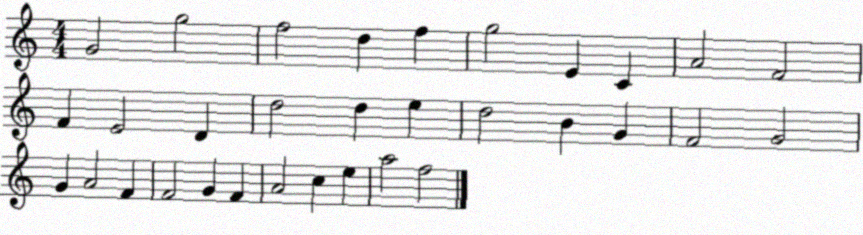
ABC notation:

X:1
T:
M:4/4
L:1/8
K:C
G4 g4 | f4 d2 f2 | g4 E2 C2 | A4 F4 |
F2 E4 D2 | d4 d2 e2 | d4 B2 G2 | F4 G4 |
G2 A4 F2 | F4 G2 F2 | A4 c2 e2 | a4 f4 |]